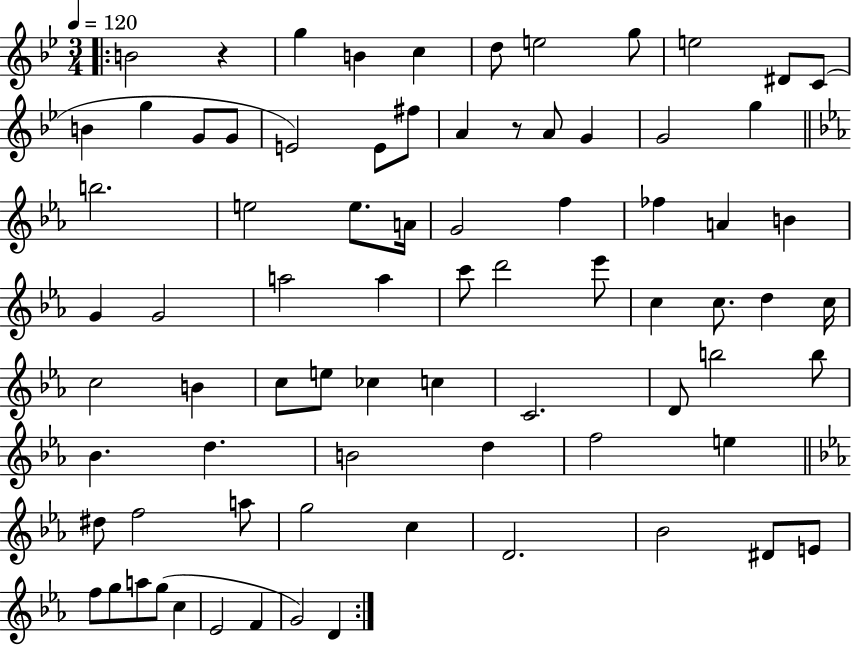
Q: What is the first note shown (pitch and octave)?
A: B4